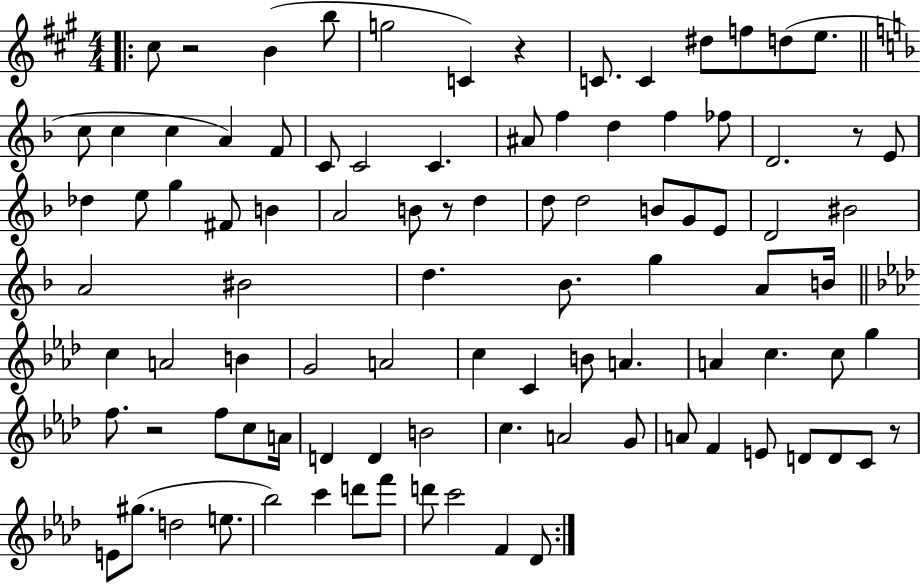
C#5/e R/h B4/q B5/e G5/h C4/q R/q C4/e. C4/q D#5/e F5/e D5/e E5/e. C5/e C5/q C5/q A4/q F4/e C4/e C4/h C4/q. A#4/e F5/q D5/q F5/q Fb5/e D4/h. R/e E4/e Db5/q E5/e G5/q F#4/e B4/q A4/h B4/e R/e D5/q D5/e D5/h B4/e G4/e E4/e D4/h B#4/h A4/h B#4/h D5/q. Bb4/e. G5/q A4/e B4/s C5/q A4/h B4/q G4/h A4/h C5/q C4/q B4/e A4/q. A4/q C5/q. C5/e G5/q F5/e. R/h F5/e C5/e A4/s D4/q D4/q B4/h C5/q. A4/h G4/e A4/e F4/q E4/e D4/e D4/e C4/e R/e E4/e G#5/e. D5/h E5/e. Bb5/h C6/q D6/e F6/e D6/e C6/h F4/q Db4/e